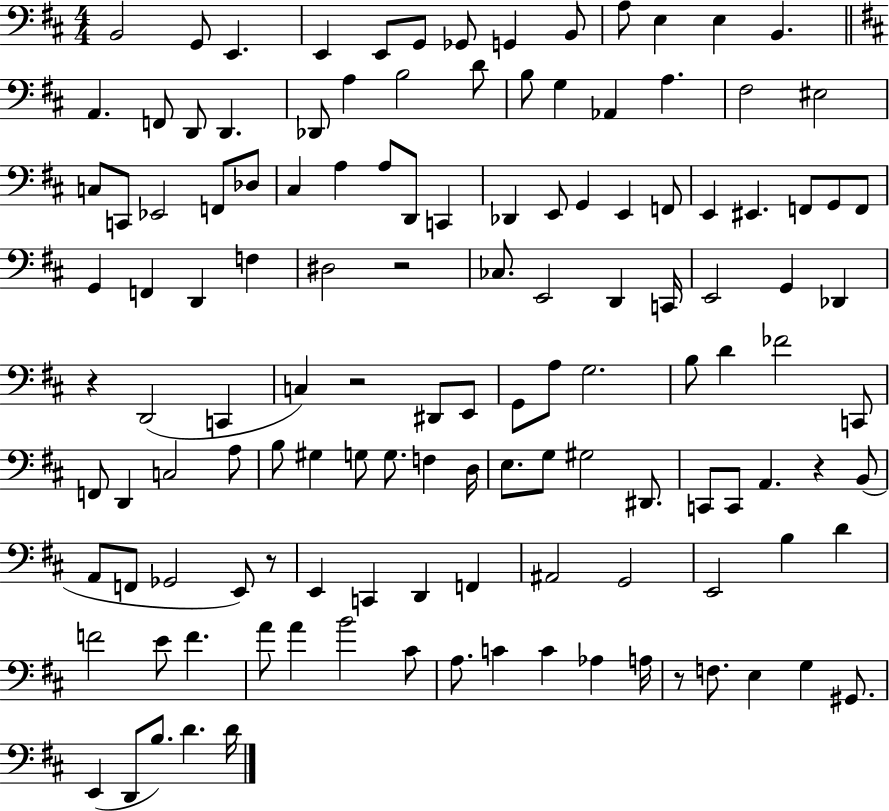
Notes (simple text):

B2/h G2/e E2/q. E2/q E2/e G2/e Gb2/e G2/q B2/e A3/e E3/q E3/q B2/q. A2/q. F2/e D2/e D2/q. Db2/e A3/q B3/h D4/e B3/e G3/q Ab2/q A3/q. F#3/h E#3/h C3/e C2/e Eb2/h F2/e Db3/e C#3/q A3/q A3/e D2/e C2/q Db2/q E2/e G2/q E2/q F2/e E2/q E#2/q. F2/e G2/e F2/e G2/q F2/q D2/q F3/q D#3/h R/h Cb3/e. E2/h D2/q C2/s E2/h G2/q Db2/q R/q D2/h C2/q C3/q R/h D#2/e E2/e G2/e A3/e G3/h. B3/e D4/q Fb4/h C2/e F2/e D2/q C3/h A3/e B3/e G#3/q G3/e G3/e. F3/q D3/s E3/e. G3/e G#3/h D#2/e. C2/e C2/e A2/q. R/q B2/e A2/e F2/e Gb2/h E2/e R/e E2/q C2/q D2/q F2/q A#2/h G2/h E2/h B3/q D4/q F4/h E4/e F4/q. A4/e A4/q B4/h C#4/e A3/e. C4/q C4/q Ab3/q A3/s R/e F3/e. E3/q G3/q G#2/e. E2/q D2/e B3/e. D4/q. D4/s